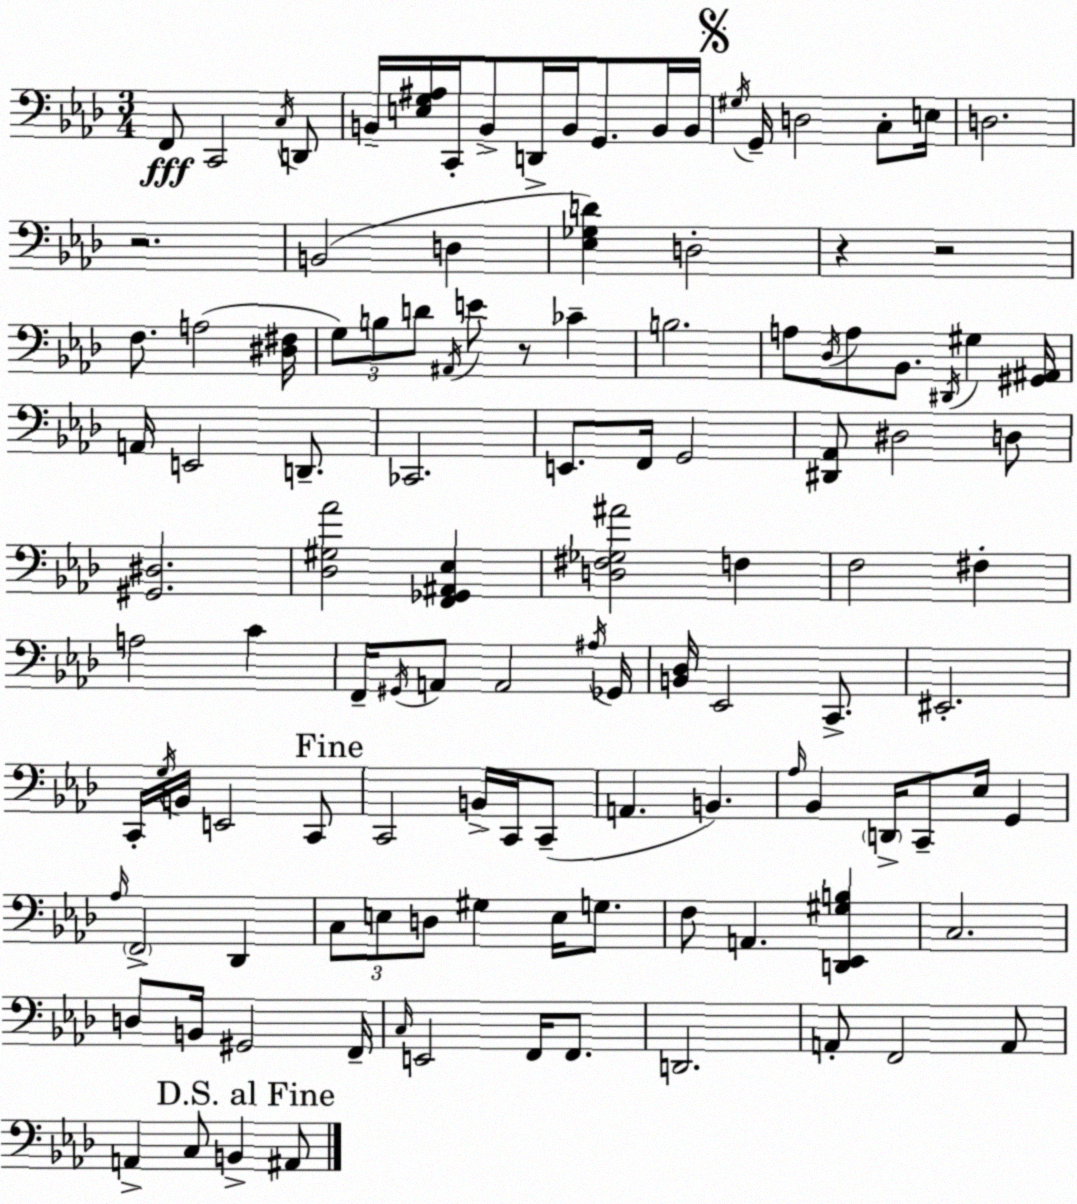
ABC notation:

X:1
T:
M:3/4
L:1/8
K:Ab clef=bass
!fff!F,, C,,4 {/C,/2} =D,, | !tenuto!=B,,/2 [=E,G,^A,]/2 .C,,/2 !accent!=B,, !accent!=D,,/2 =B,,/2 G,,3/2 =B,,/2 =B,,/2 !segno!| {/^G,/2} !tenuto!=G,,/2 =D,4 .C, =E,/2 | =D,6 |
z6 | (=B,,4 =D,2 | [E,_G,=D]2) .=D,4 | z2 z4 |
F,3/2 (=A,4 [^D,^F,]/2 | (3G,) =B, =D {/^A,,/2} =E z !tenuto!_C2 | =B,6 | =A, {/D,/2} =A, B,,3/2 {/^D,,/2} ^G,2 [^G,,^A,,]/2 |
=A,,/2 =E,,4 !tenuto!=D,,3/2 | _C,,6 | =E,,3/2 F,,/2 G,,4 | [^D,,A,,] ^D,4 =D, |
[^G,,^D,]6 | [D,^G,A]4 [F,,_G,,^A,,E,]2 | [=D,^F,_G,^A]4 =F,2 | F,4 .^F,2 |
=A,4 C2 | !tenuto!F,,/2 {/^G,,/2} =A,, =A,,4 {/^A,/2} _G,,/2 | [=B,,D,]/2 E,,4 !accent!C,,3/2 | .^E,,6 |
.C,,/2 {/G,/2} =B,,/2 =E,,4 C,, "^Fine"| C,,4 !accent!=B,,/2 C,,/2 (!tenuto!C,, | =A,,3 =B,,3) | {A,/2} B,,2 !accent!=D,,/2 !tenuto!C,, E,/2 G,,2 |
{A,/2} !accent!F,,4 D,,2 | (3C, =E, =D, ^G,2 =E,/2 =G,3/2 | F, =A,,3 [=D,,E,,^G,=B,]2 | C,6 |
=D, =B,,/2 ^G,,4 !tenuto!F,,/2 | {C,/2} =E,,4 F,,/2 F,,3/2 | =D,,6 | .=A,, F,,4 =A,, |
!accent!=A,,2 C, !accent!=B,,2 ^A,, "^D.S. al Fine"|]